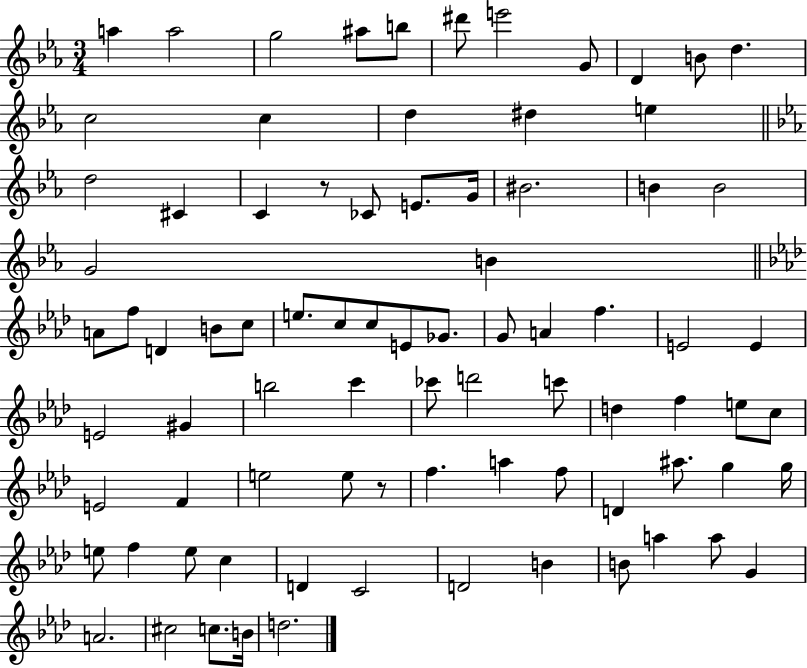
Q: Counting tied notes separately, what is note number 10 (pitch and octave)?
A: B4